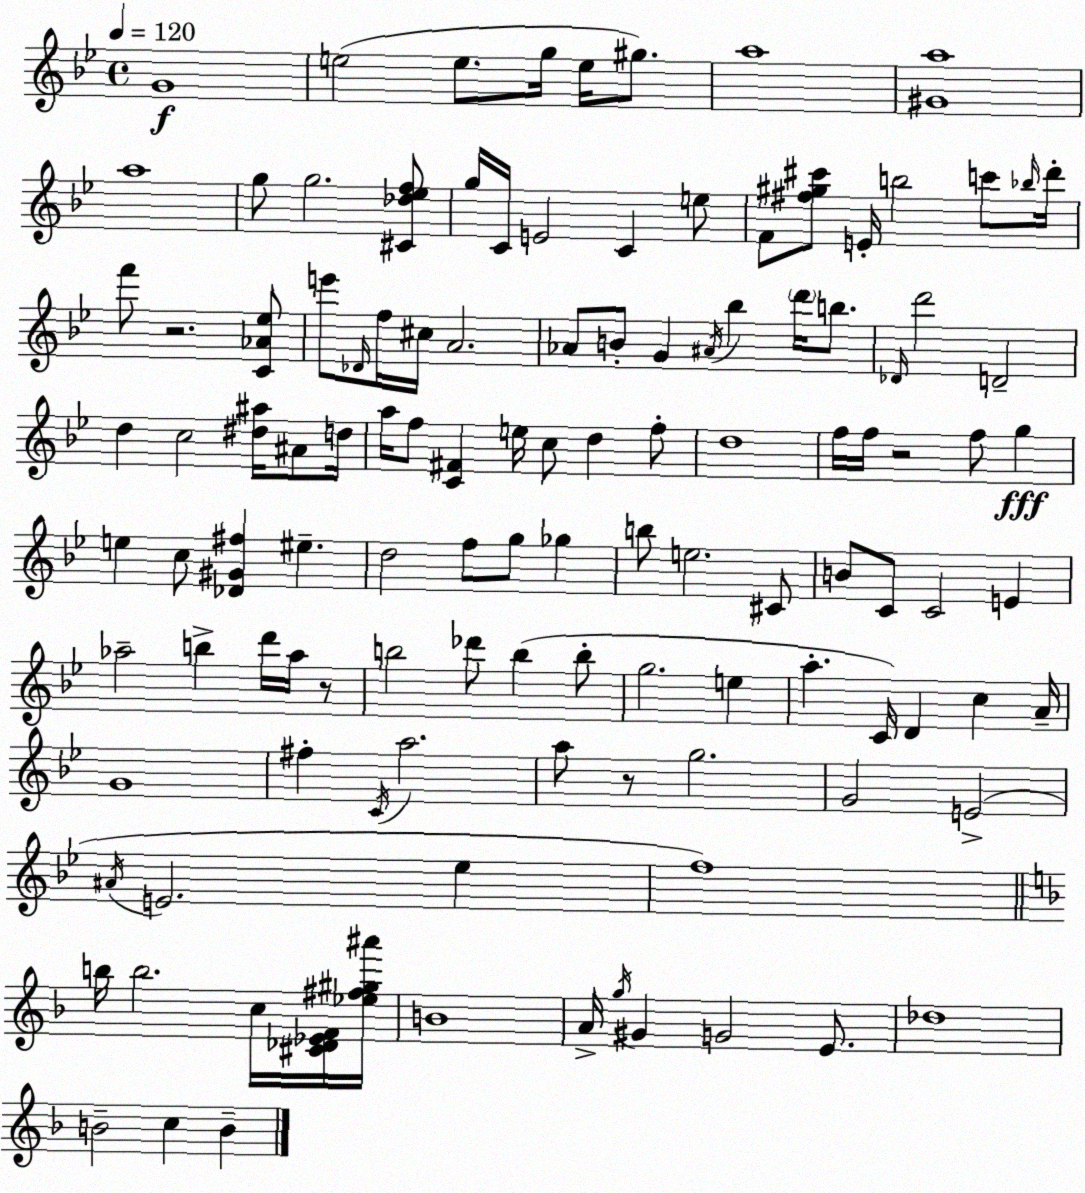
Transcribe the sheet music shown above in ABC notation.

X:1
T:
M:C
L:1/8
Q:1/4=120
K:Gm
!f!G8 | (=e4 =e3/2 g/2 =e/2 ^g3/2) | a8 | [^Ga]8 |
a8 | g g6 [^C_def] | g/2 C/2 =E4 C2 =e | F [^f^g^c'] .=E/2 =b4 =c' {_b/2} .d'/2 |
f' z6 [C_Ae] | =e' {_D/2} f/2 ^c/2 A6 | _A .=B G2 {/^A/2} _b2 d'/2 =b3/2 | {_D/2} =d'4 !tenuto!=D4 |
d2 c4 [^d^a]/2 ^A =d/2 | a/2 f [C^F]2 =e/2 c d2 .=f | d8 | f/2 f/2 z4 f !fff!g2 |
=e2 c [_D^G^f]2 !tenuto!^e3 | d4 f g _g2 | =b =e6 ^C | =B C C4 =E2 |
!tenuto!_a4 !accent!=b2 d'/2 _a/2 z | =b4 _d' (=b2 .=b | g6 =e2 | .a3 C/2) D2 c2 !tenuto!A/2 |
G8 | .^f2 {/C/2} a6 | a z g6 | G4 (!accent!=E4 |
{/^A/2} =E6 _e2 | f8) ||
K:F
=b/2 =b6 c/2 [^C_D_EF]/2 [_e^f^g^a']/2 | =B8 | !accent!A/2 {/g/2} ^G2 =G4 E3/2 | _d8 |
!tenuto!=B4 c2 !tenuto!=B2 |]